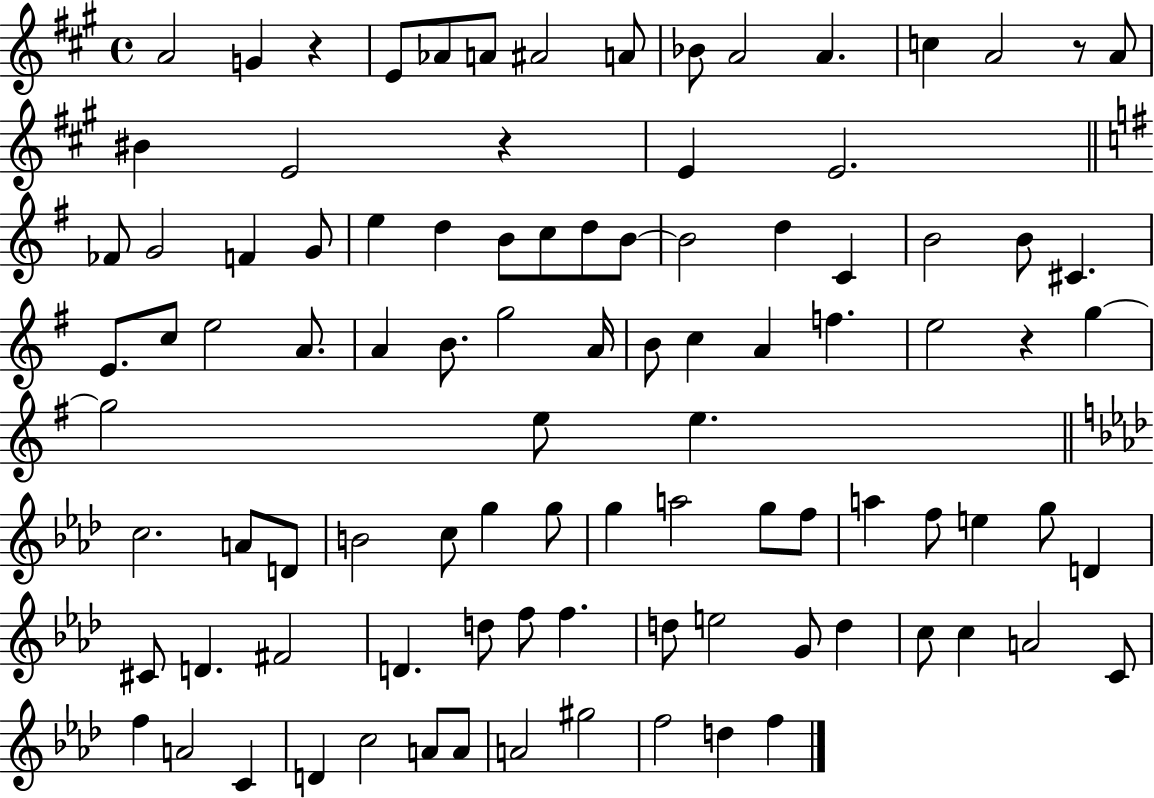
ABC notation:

X:1
T:
M:C
L:1/8
K:A
A4 =G2 z2 | E _A =A ^A4 =A | _B A4 A3 | =c2 A4 z A |
^B2 E4 z2 | E2 E6 ||
K:G
_F G4 =F2 G | e2 d2 B c d B- | B4 d2 C2 | B4 B ^C3 |
E3/2 c e4 A3/2 | A2 B3/2 g4 A/2 | B c2 A2 =f3 | e4 z2 g2- |
g4 e e3 ||
K:Ab
c6 =A =D | =B4 c g2 g | g2 =a4 g f | =a2 f =e2 g =D2 |
^C =D3 ^F4 | =D3 =d f f3 | =d =e4 G =d2 | c c2 =A4 C |
f2 =A4 C2 | =D2 c4 =A =A | =A4 ^g4 | f4 =d2 f2 |]